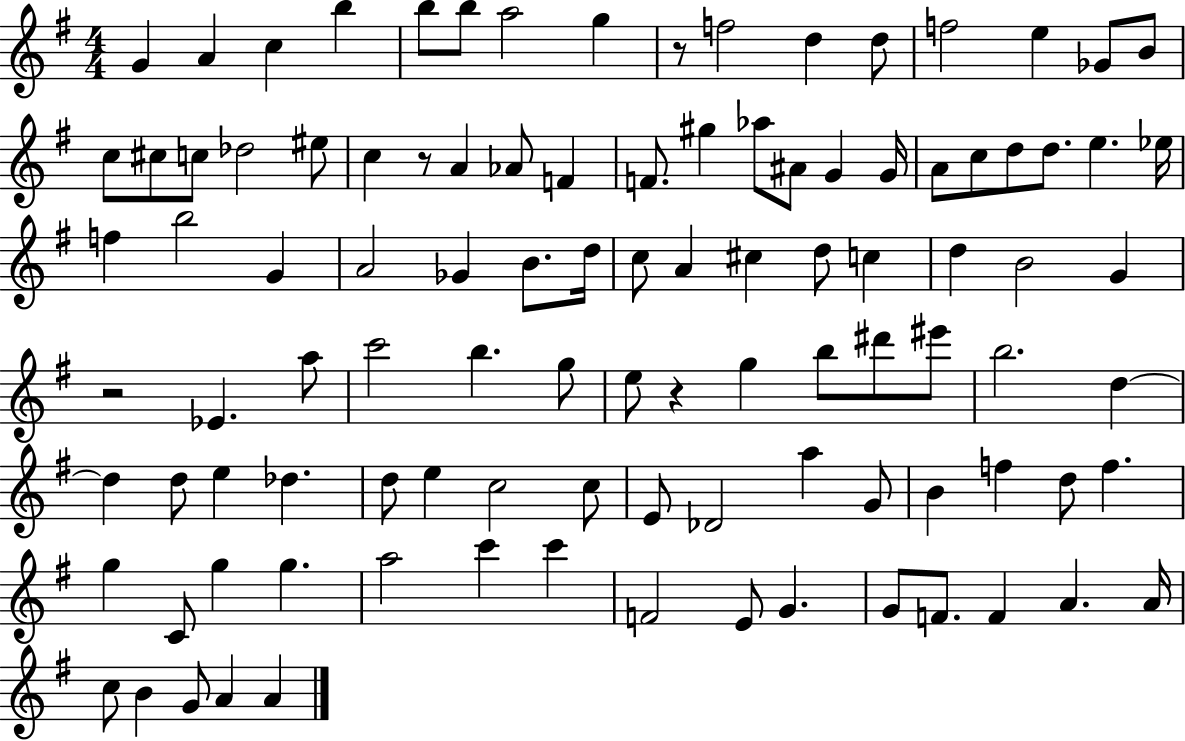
G4/q A4/q C5/q B5/q B5/e B5/e A5/h G5/q R/e F5/h D5/q D5/e F5/h E5/q Gb4/e B4/e C5/e C#5/e C5/e Db5/h E#5/e C5/q R/e A4/q Ab4/e F4/q F4/e. G#5/q Ab5/e A#4/e G4/q G4/s A4/e C5/e D5/e D5/e. E5/q. Eb5/s F5/q B5/h G4/q A4/h Gb4/q B4/e. D5/s C5/e A4/q C#5/q D5/e C5/q D5/q B4/h G4/q R/h Eb4/q. A5/e C6/h B5/q. G5/e E5/e R/q G5/q B5/e D#6/e E#6/e B5/h. D5/q D5/q D5/e E5/q Db5/q. D5/e E5/q C5/h C5/e E4/e Db4/h A5/q G4/e B4/q F5/q D5/e F5/q. G5/q C4/e G5/q G5/q. A5/h C6/q C6/q F4/h E4/e G4/q. G4/e F4/e. F4/q A4/q. A4/s C5/e B4/q G4/e A4/q A4/q